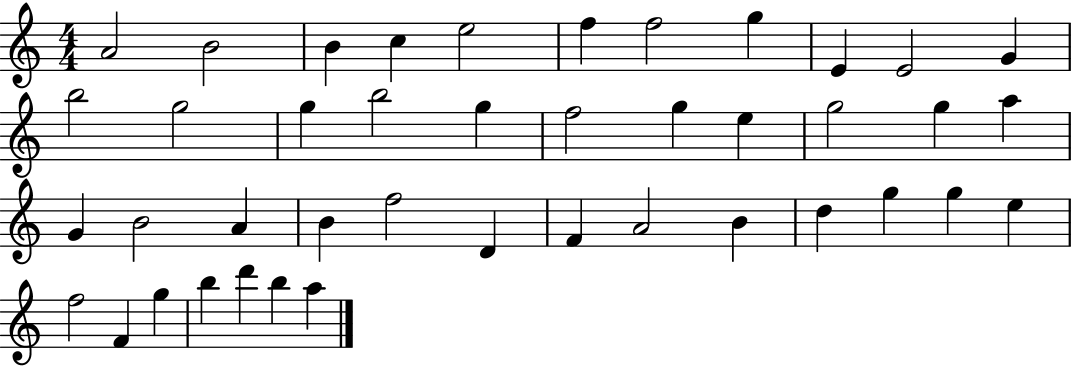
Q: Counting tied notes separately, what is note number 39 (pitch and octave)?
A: B5